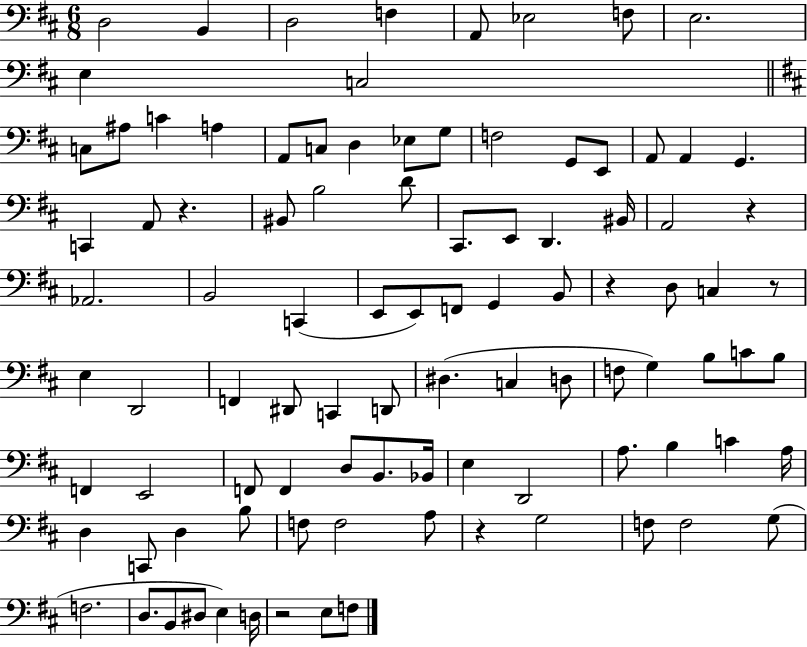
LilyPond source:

{
  \clef bass
  \numericTimeSignature
  \time 6/8
  \key d \major
  d2 b,4 | d2 f4 | a,8 ees2 f8 | e2. | \break e4 c2 | \bar "||" \break \key b \minor c8 ais8 c'4 a4 | a,8 c8 d4 ees8 g8 | f2 g,8 e,8 | a,8 a,4 g,4. | \break c,4 a,8 r4. | bis,8 b2 d'8 | cis,8. e,8 d,4. bis,16 | a,2 r4 | \break aes,2. | b,2 c,4( | e,8 e,8) f,8 g,4 b,8 | r4 d8 c4 r8 | \break e4 d,2 | f,4 dis,8 c,4 d,8 | dis4.( c4 d8 | f8 g4) b8 c'8 b8 | \break f,4 e,2 | f,8 f,4 d8 b,8. bes,16 | e4 d,2 | a8. b4 c'4 a16 | \break d4 c,8 d4 b8 | f8 f2 a8 | r4 g2 | f8 f2 g8( | \break f2. | d8. b,8 dis8 e4) d16 | r2 e8 f8 | \bar "|."
}